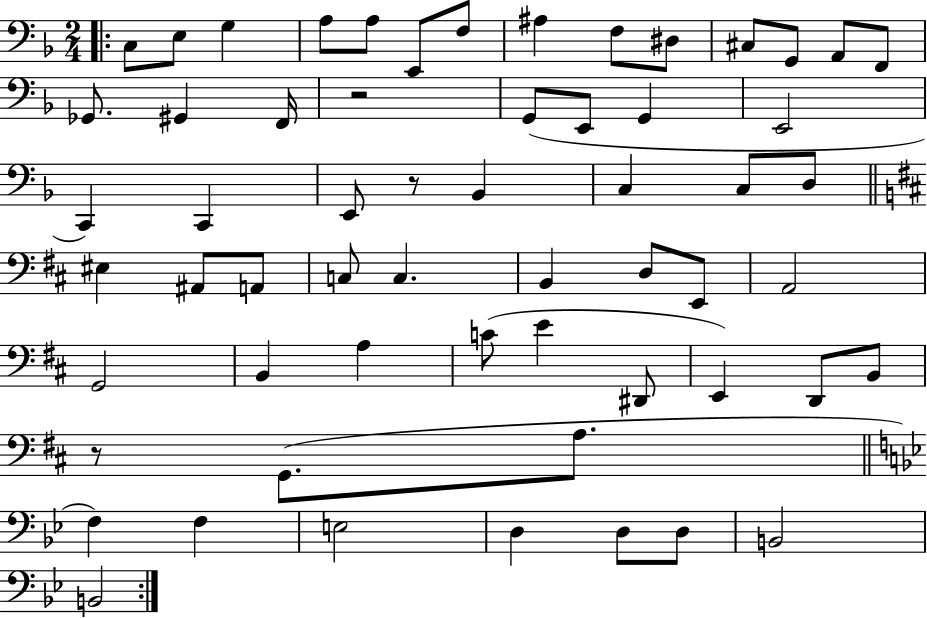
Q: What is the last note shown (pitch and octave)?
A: B2